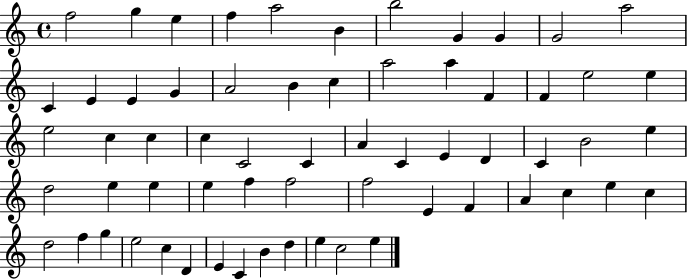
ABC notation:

X:1
T:
M:C
L:1/8
K:C
f4 g2 e2 | f2 a4 B2 | b4 G2 G2 | G4 a4 |
C2 E2 E2 G2 | A4 B2 c2 | a4 a2 F2 | F2 e4 e2 |
e4 c2 c2 | c2 C4 C2 | A2 C2 E2 D2 | C2 B4 e2 |
d4 e2 e2 | e2 f2 f4 | f4 E2 F2 | A2 c2 e2 c2 |
d4 f2 g2 | e4 c2 D2 | E2 C2 B2 d2 | e2 c4 e2 |]